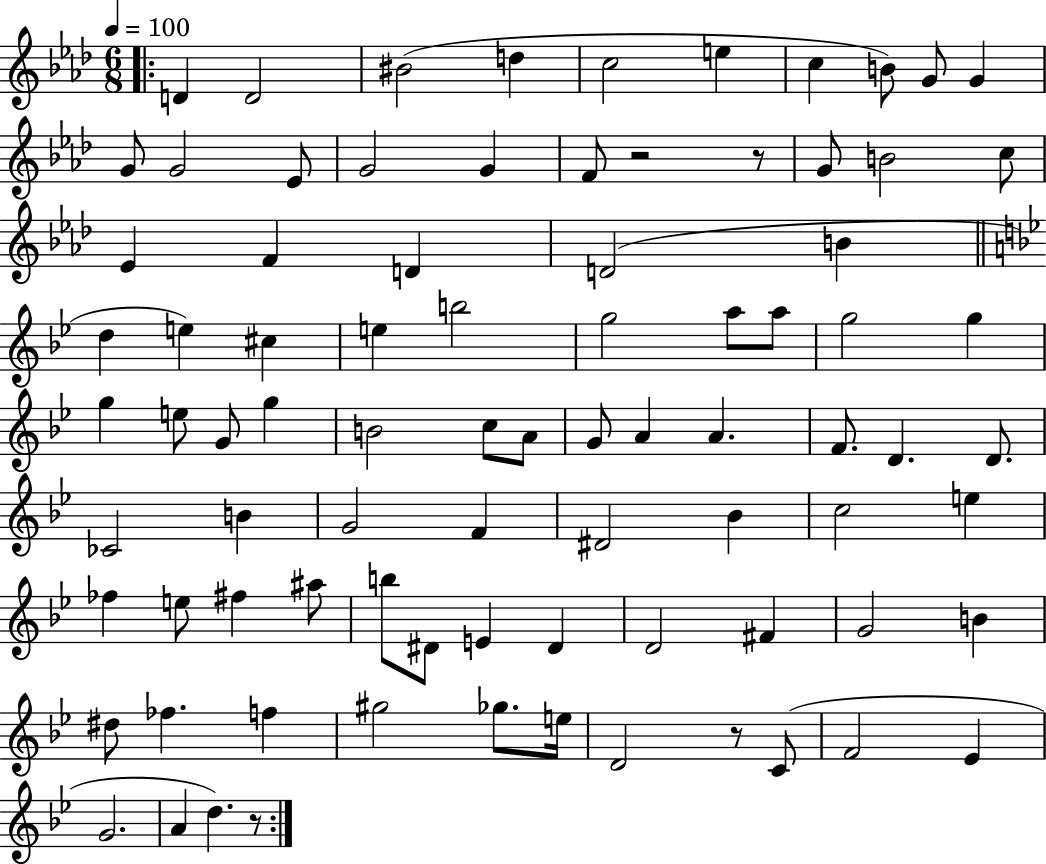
{
  \clef treble
  \numericTimeSignature
  \time 6/8
  \key aes \major
  \tempo 4 = 100
  \repeat volta 2 { \bar ".|:" d'4 d'2 | bis'2( d''4 | c''2 e''4 | c''4 b'8) g'8 g'4 | \break g'8 g'2 ees'8 | g'2 g'4 | f'8 r2 r8 | g'8 b'2 c''8 | \break ees'4 f'4 d'4 | d'2( b'4 | \bar "||" \break \key bes \major d''4 e''4) cis''4 | e''4 b''2 | g''2 a''8 a''8 | g''2 g''4 | \break g''4 e''8 g'8 g''4 | b'2 c''8 a'8 | g'8 a'4 a'4. | f'8. d'4. d'8. | \break ces'2 b'4 | g'2 f'4 | dis'2 bes'4 | c''2 e''4 | \break fes''4 e''8 fis''4 ais''8 | b''8 dis'8 e'4 dis'4 | d'2 fis'4 | g'2 b'4 | \break dis''8 fes''4. f''4 | gis''2 ges''8. e''16 | d'2 r8 c'8( | f'2 ees'4 | \break g'2. | a'4 d''4.) r8 | }
}